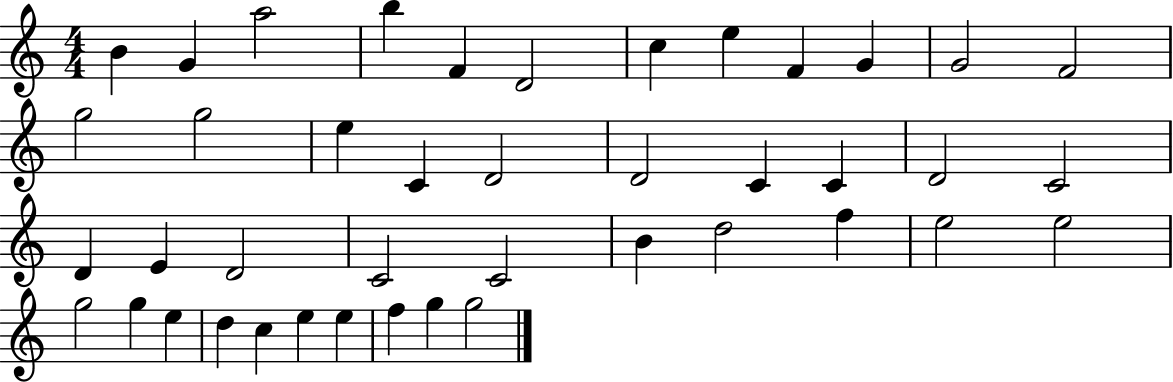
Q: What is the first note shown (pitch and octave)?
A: B4